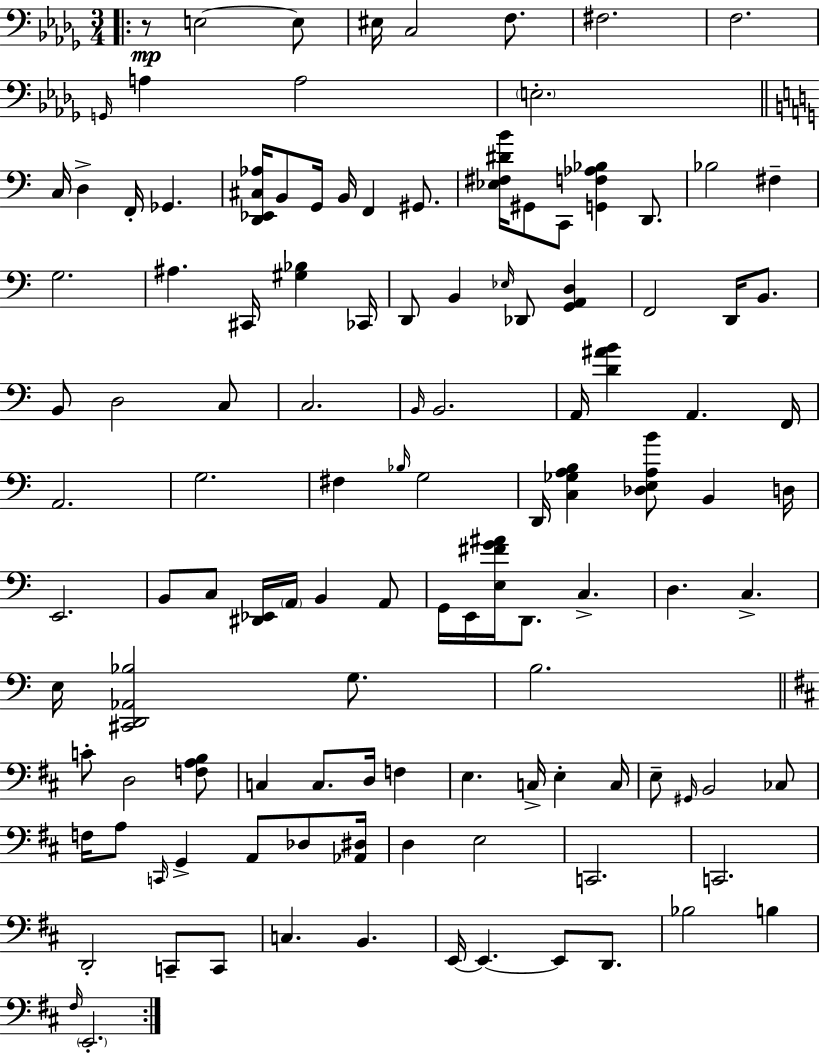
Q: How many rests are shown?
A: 1